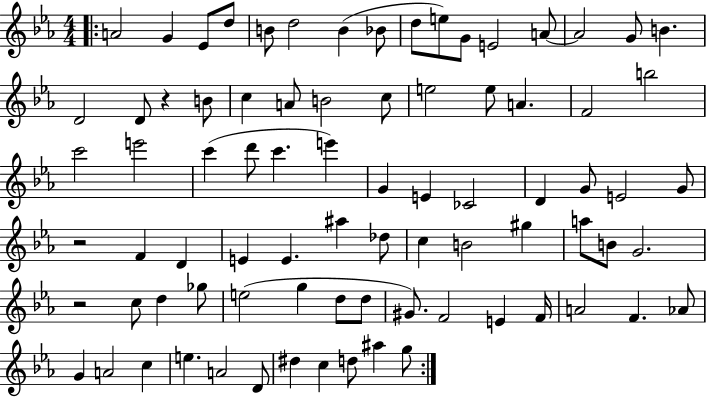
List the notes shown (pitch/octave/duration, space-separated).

A4/h G4/q Eb4/e D5/e B4/e D5/h B4/q Bb4/e D5/e E5/e G4/e E4/h A4/e A4/h G4/e B4/q. D4/h D4/e R/q B4/e C5/q A4/e B4/h C5/e E5/h E5/e A4/q. F4/h B5/h C6/h E6/h C6/q D6/e C6/q. E6/q G4/q E4/q Cb4/h D4/q G4/e E4/h G4/e R/h F4/q D4/q E4/q E4/q. A#5/q Db5/e C5/q B4/h G#5/q A5/e B4/e G4/h. R/h C5/e D5/q Gb5/e E5/h G5/q D5/e D5/e G#4/e. F4/h E4/q F4/s A4/h F4/q. Ab4/e G4/q A4/h C5/q E5/q. A4/h D4/e D#5/q C5/q D5/e A#5/q G5/e